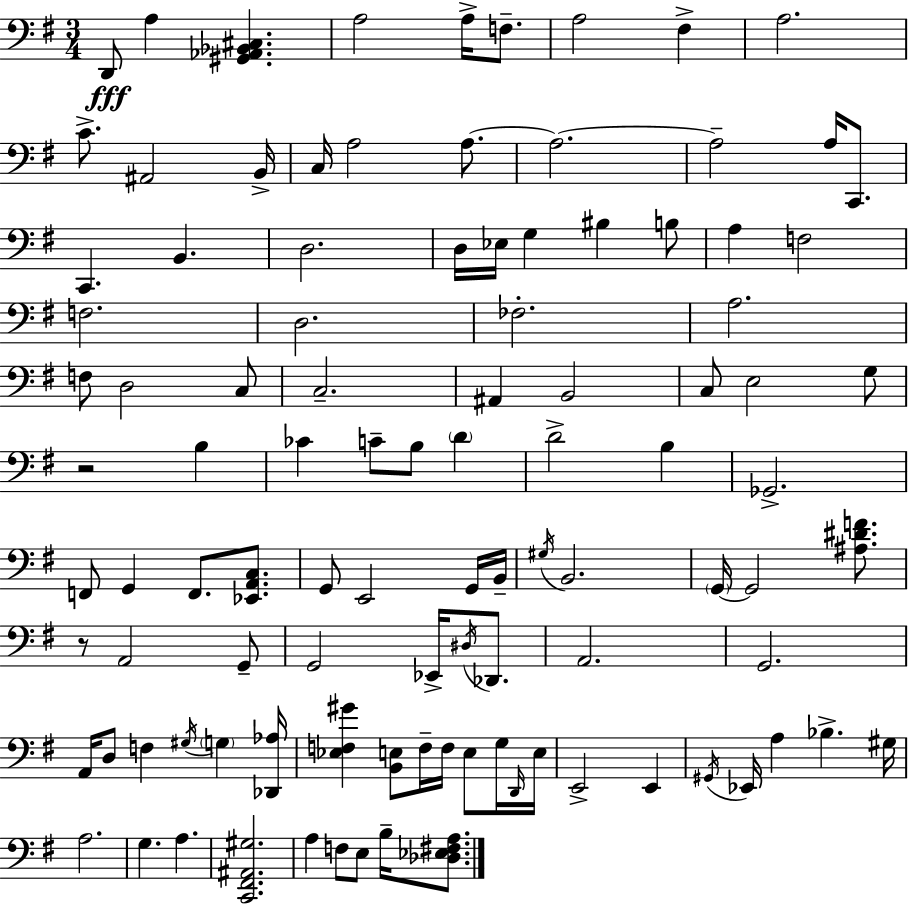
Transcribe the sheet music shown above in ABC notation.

X:1
T:
M:3/4
L:1/8
K:Em clef=bass
!fff!D,, A,2 [^G,,_A,,_B,,^C,]3 | A,4 !accent!A,/2 !tenuto!=F,3/2 | A,4 !accent!F,2 | A,6 |
!accent!C3/2 ^A,,4 !accent!B,,/2 | C,/2 A,4 A,3/2- | A,6- | !tenuto!A,4 A,/2 C,,3/2 |
C,,3 B,,3 | D,6 | D,/2 _E,/2 G,2 ^B,2 =B, | A,2 =F,4 |
=F,6 | D,6 | ._F,6 | A,6 |
=F, D,4 C, | !tenuto!C,6 | ^A,,2 B,,4 | C, E,4 G, |
z4 B,2 | _C2 !tenuto!=C B, D2 | !accent!D4 B,2 | !accent!_G,,6 |
=F,, G,,2 =F,,3/2 [_E,,A,,C,]3/2 | G,, E,,4 G,,/2 !tenuto!B,,/2 | {/^G,/2} B,,6 | G,,/2- G,,4 [^A,^D=F]3/2 |
z A,,4 !tenuto!G,, | G,,4 !accent!_E,,/2 {/^D,/2} _D,,3/2 | A,,6 | G,,6 |
A,,/2 D, =F,2 {/^G,/2} =G,2 [_D,,_A,]/2 | [_E,=F,^G]2 [B,,=E,] !tenuto!=F,/2 =F,/2 =E, =G,/2 {D,,/2} =E,/2 | !accent!E,,4 E,,2 | {/^G,,/2} _E,,/2 A,2 !accent!_B,3 ^G,/2 |
A,6 | G,3 A,3 | [C,,F,,^A,,^G,]6 | A,2 =F, E, !tenuto!B,/2 [_D,_E,^F,A,]3/2 |]